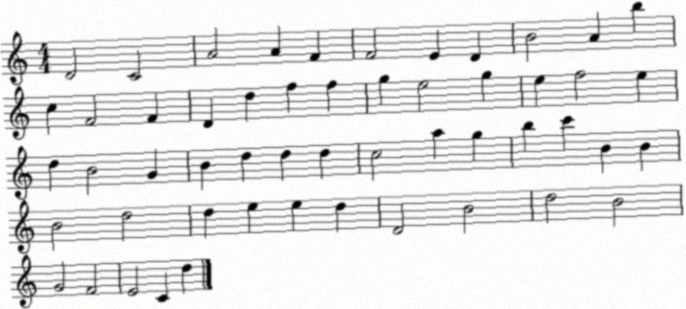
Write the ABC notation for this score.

X:1
T:
M:4/4
L:1/8
K:C
D4 C4 | A4 A2 F2 | F4 E2 D2 | B4 A2 b2 |
c2 F4 F2 | D2 d2 f2 f2 | g2 e4 g2 | e2 f4 e2 |
d2 B4 G2 | B2 d2 d2 d2 | c4 a2 g2 | b2 c'2 B2 B2 |
B4 d4 | d2 e2 e2 d2 | D4 B4 | d4 B4 |
G4 F4 | E4 C2 d2 |]